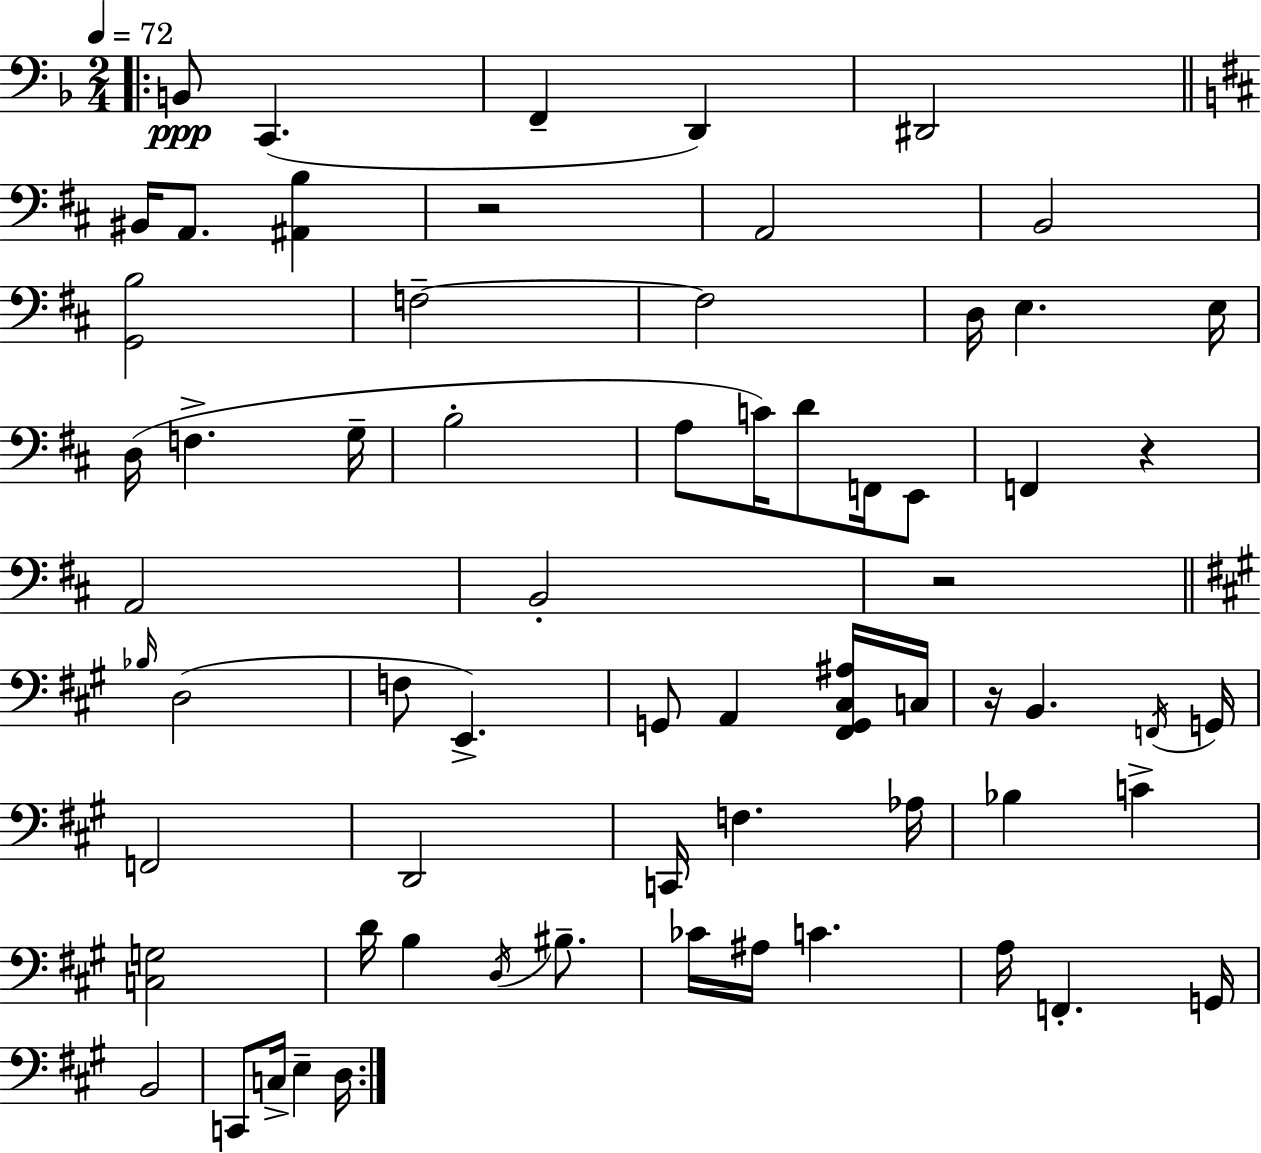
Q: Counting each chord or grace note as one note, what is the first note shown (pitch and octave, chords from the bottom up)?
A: B2